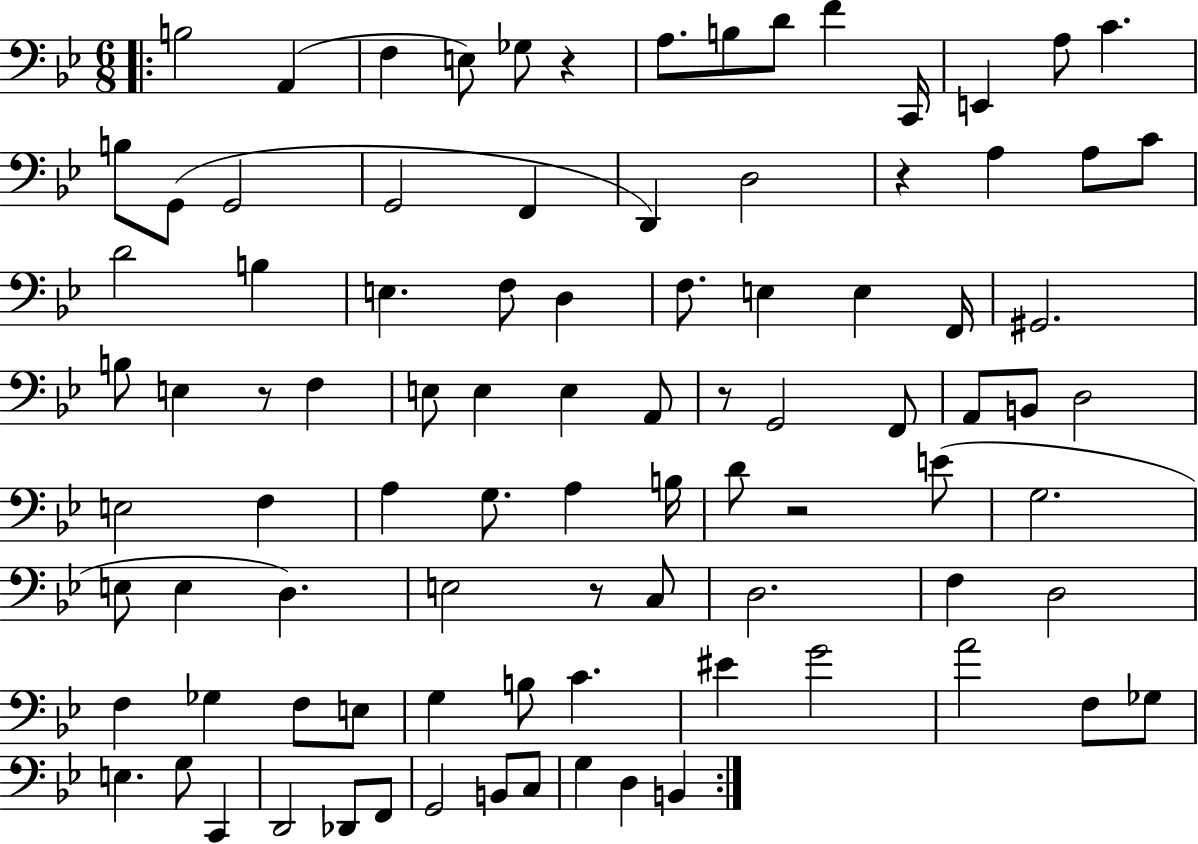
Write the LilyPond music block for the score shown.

{
  \clef bass
  \numericTimeSignature
  \time 6/8
  \key bes \major
  \repeat volta 2 { \bar ".|:" b2 a,4( | f4 e8) ges8 r4 | a8. b8 d'8 f'4 c,16 | e,4 a8 c'4. | \break b8 g,8( g,2 | g,2 f,4 | d,4) d2 | r4 a4 a8 c'8 | \break d'2 b4 | e4. f8 d4 | f8. e4 e4 f,16 | gis,2. | \break b8 e4 r8 f4 | e8 e4 e4 a,8 | r8 g,2 f,8 | a,8 b,8 d2 | \break e2 f4 | a4 g8. a4 b16 | d'8 r2 e'8( | g2. | \break e8 e4 d4.) | e2 r8 c8 | d2. | f4 d2 | \break f4 ges4 f8 e8 | g4 b8 c'4. | eis'4 g'2 | a'2 f8 ges8 | \break e4. g8 c,4 | d,2 des,8 f,8 | g,2 b,8 c8 | g4 d4 b,4 | \break }
}